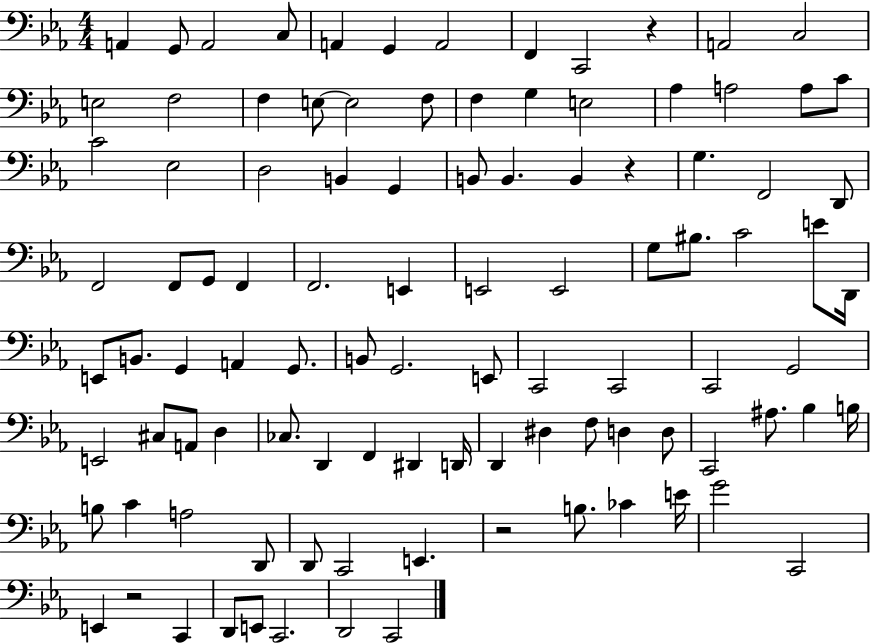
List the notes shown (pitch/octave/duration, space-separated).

A2/q G2/e A2/h C3/e A2/q G2/q A2/h F2/q C2/h R/q A2/h C3/h E3/h F3/h F3/q E3/e E3/h F3/e F3/q G3/q E3/h Ab3/q A3/h A3/e C4/e C4/h Eb3/h D3/h B2/q G2/q B2/e B2/q. B2/q R/q G3/q. F2/h D2/e F2/h F2/e G2/e F2/q F2/h. E2/q E2/h E2/h G3/e B#3/e. C4/h E4/e D2/s E2/e B2/e. G2/q A2/q G2/e. B2/e G2/h. E2/e C2/h C2/h C2/h G2/h E2/h C#3/e A2/e D3/q Cb3/e. D2/q F2/q D#2/q D2/s D2/q D#3/q F3/e D3/q D3/e C2/h A#3/e. Bb3/q B3/s B3/e C4/q A3/h D2/e D2/e C2/h E2/q. R/h B3/e. Cb4/q E4/s G4/h C2/h E2/q R/h C2/q D2/e E2/e C2/h. D2/h C2/h